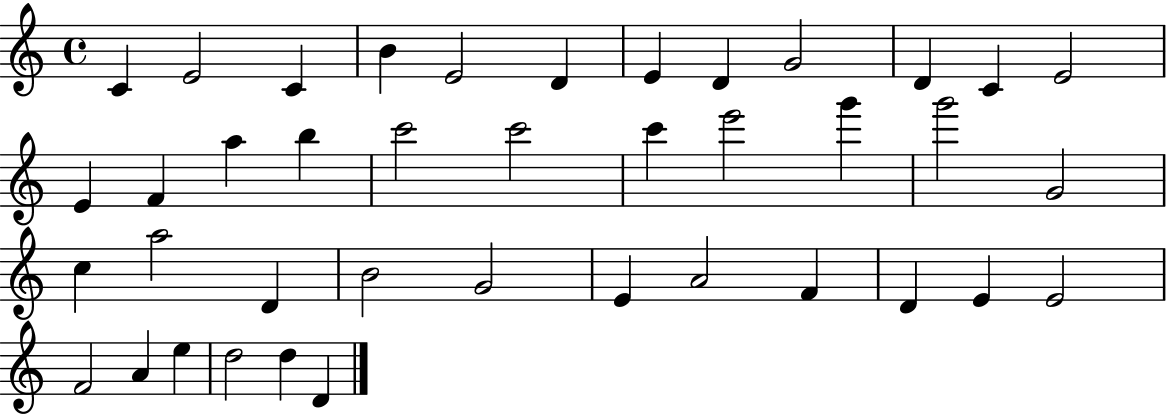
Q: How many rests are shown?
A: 0